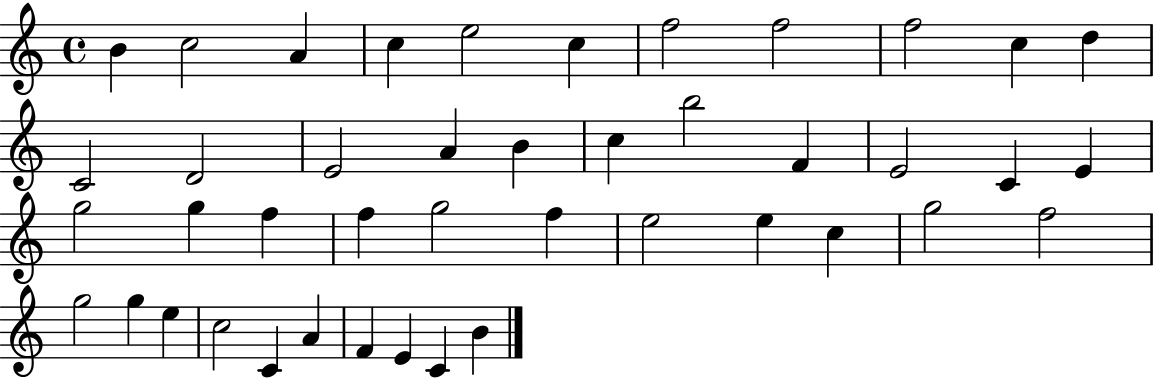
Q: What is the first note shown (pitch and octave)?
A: B4